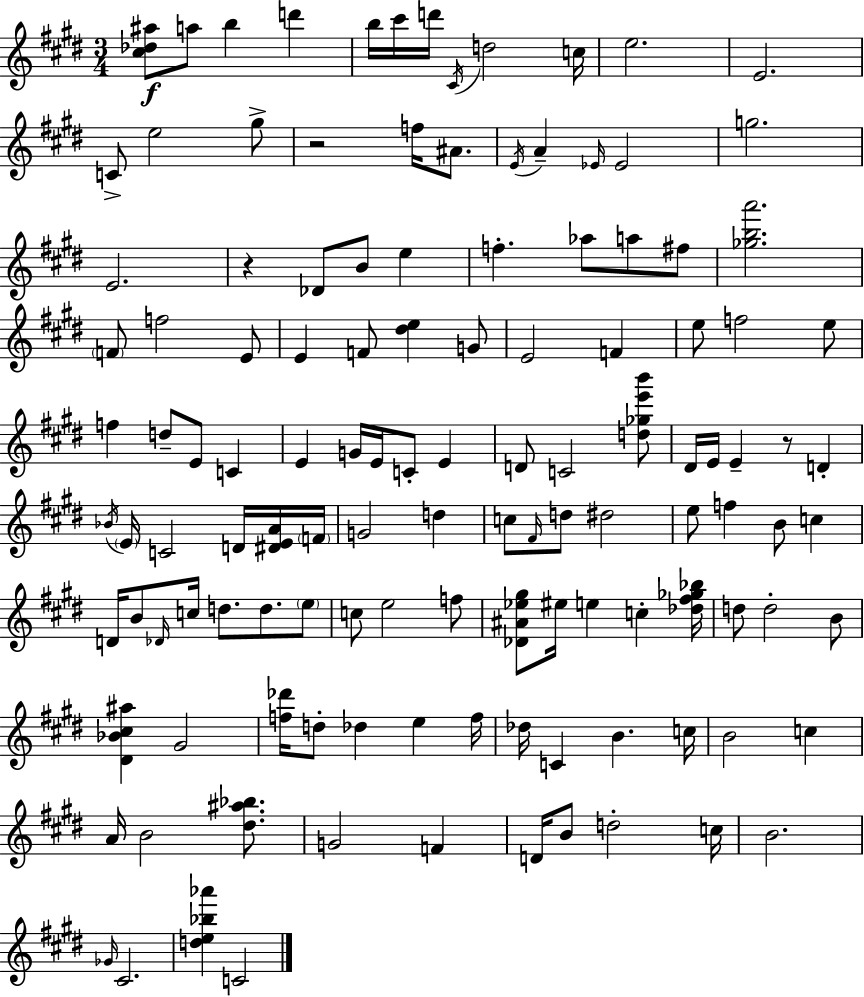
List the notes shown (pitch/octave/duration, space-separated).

[C#5,Db5,A#5]/e A5/e B5/q D6/q B5/s C#6/s D6/s {C#4/s} D5/h C5/s E5/h. E4/h. C4/e E5/h G#5/e R/h F5/s A#4/e. {E4/s} A4/q {Eb4/s} Eb4/h G5/h. E4/h. R/q Db4/e B4/e E5/q F5/q. Ab5/e A5/e F#5/e [Gb5,B5,A6]/h. F4/e F5/h E4/e E4/q F4/e [D#5,E5]/q G4/e E4/h F4/q E5/e F5/h E5/e F5/q D5/e E4/e C4/q E4/q G4/s E4/s C4/e E4/q D4/e C4/h [D5,Gb5,E6,B6]/e D#4/s E4/s E4/q R/e D4/q {Bb4/s} E4/s C4/h D4/s [D#4,E4,A4]/s F4/s G4/h D5/q C5/e {F#4/s} D5/e D#5/h E5/e F5/q B4/e C5/q D4/s B4/e {Db4/s} C5/s D5/e. D5/e. E5/e C5/e E5/h F5/e [Db4,A#4,Eb5,G#5]/e E#5/s E5/q C5/q [Db5,F#5,Gb5,Bb5]/s D5/e D5/h B4/e [D#4,Bb4,C#5,A#5]/q G#4/h [F5,Db6]/s D5/e Db5/q E5/q F5/s Db5/s C4/q B4/q. C5/s B4/h C5/q A4/s B4/h [D#5,A#5,Bb5]/e. G4/h F4/q D4/s B4/e D5/h C5/s B4/h. {Gb4/s} C#4/h. [D5,E5,Bb5,Ab6]/q C4/h